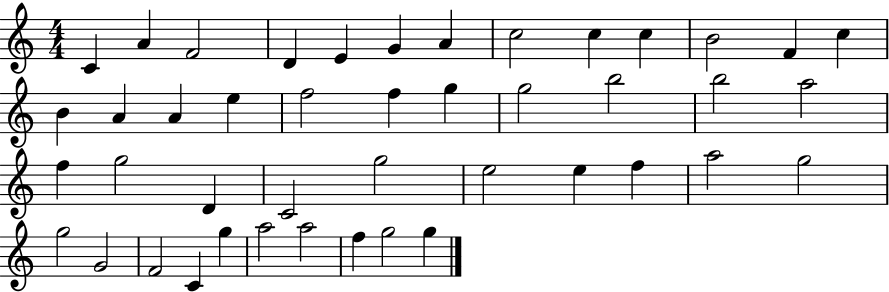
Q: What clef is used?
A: treble